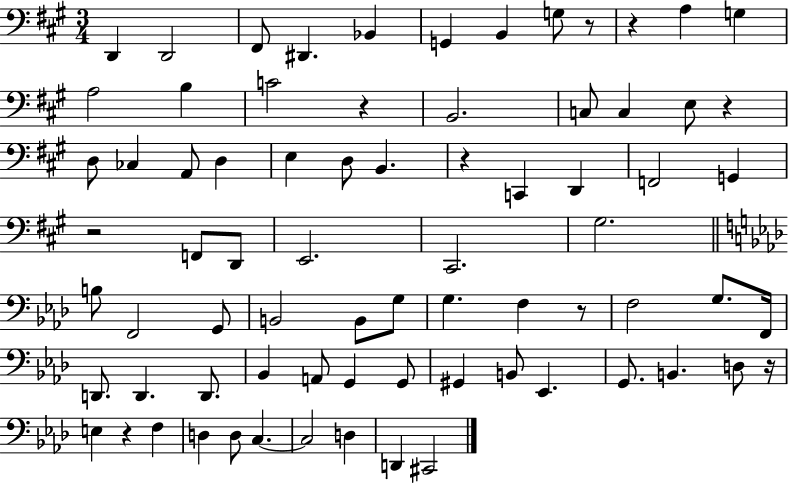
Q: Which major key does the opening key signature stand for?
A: A major